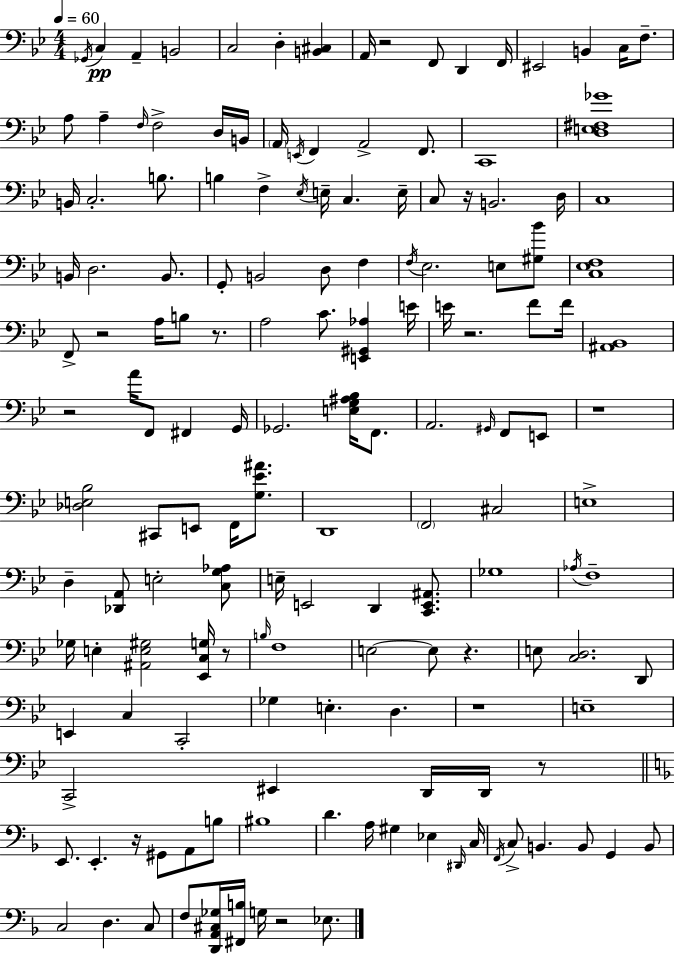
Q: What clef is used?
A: bass